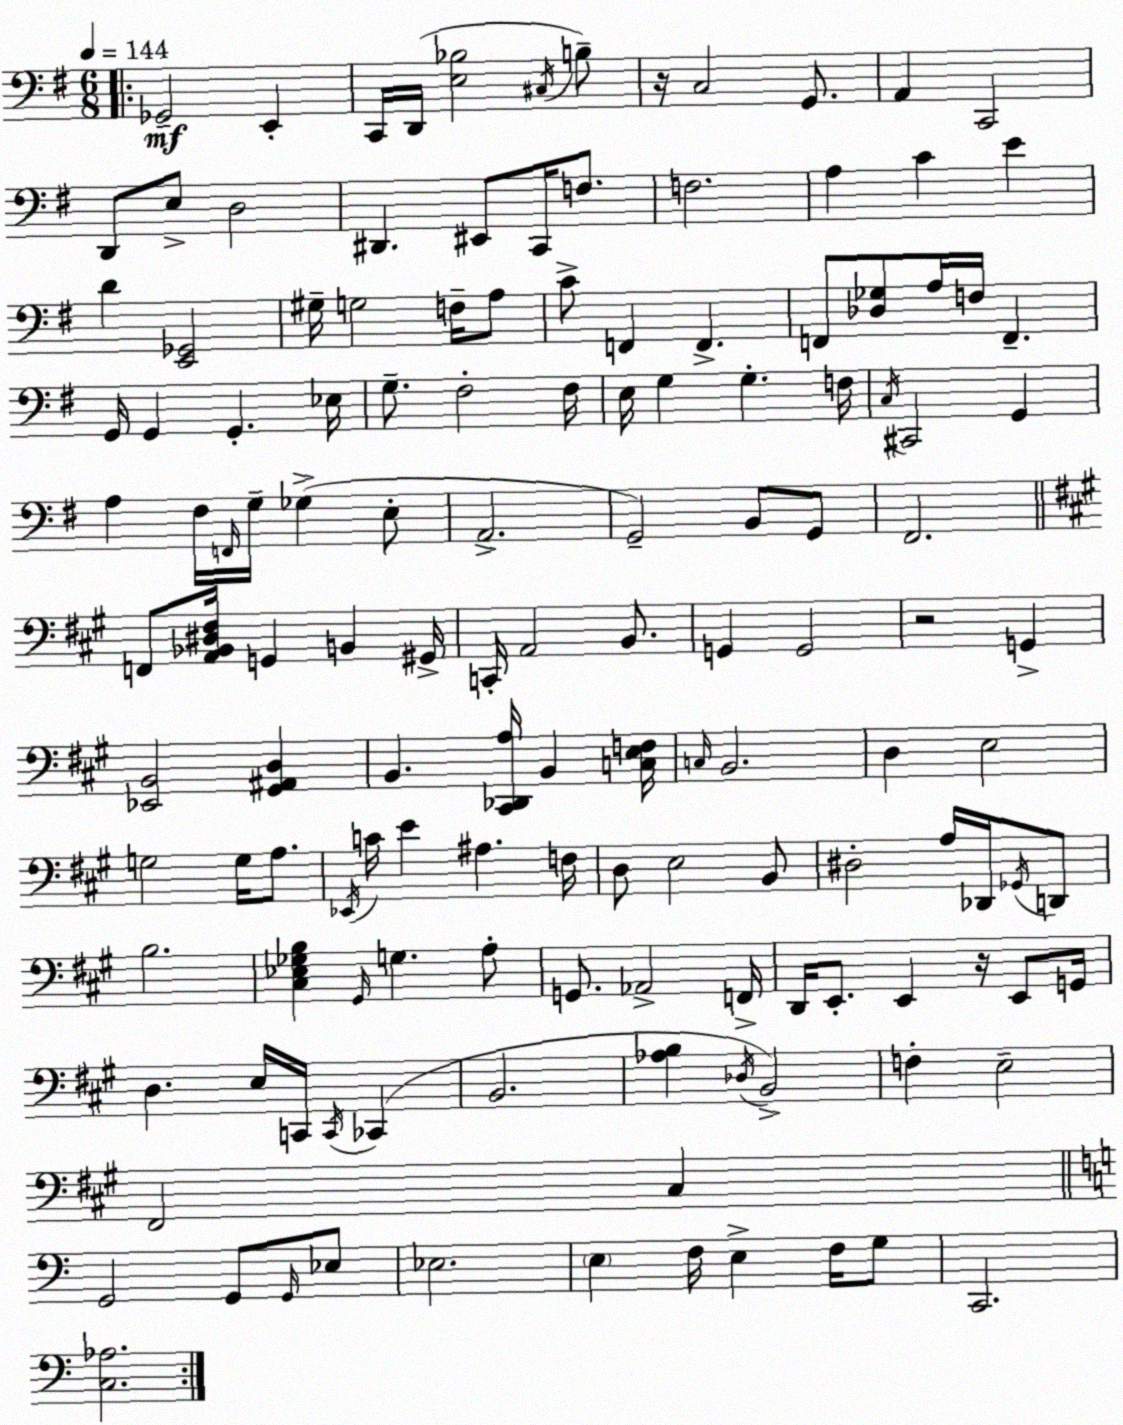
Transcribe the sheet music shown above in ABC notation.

X:1
T:
M:6/8
L:1/8
Q:1/4=144
K:Em clef=bass
|: !mf!!tenuto!_G,,4 .E,,2 | C,,/2 (D,,/2 [E,_B,]4 {/^C,/2} !tenuto!=B,) | z/2 C,4 G,,3/2 | A,,2 C,,4 |
D,, !accent!E, D,4 | ^D,,3 ^E,, C,,/2 =F,3/2 | =F,6 | A,2 C2 E2 |
D2 [E,,_G,,]4 | !tenuto!^G,/2 =G,4 !tenuto!=F,/2 A, | !accent!C =F,,2 !accent!=F,,3 | =F,, [_D,_G,] A,/2 =F,/2 !tenuto!=F,,3 |
G,,/2 G,,2 .G,,3 _E,/2 | !tenuto!G,3/2 .F,4 F,/2 | E,/2 G,2 .G,3 =F,/2 | {/C,/2} ^C,,4 G,,2 |
A,2 F,/2 {=F,,/2} !tenuto!G,/2 (!accent!_G,2 .E, | !accent!A,,6 | !tenuto!G,,4) B,, G,, | F,,6 ||
K:A clef=bass
=F,, [A,,_B,,^D,^F,]/2 =G,,2 =B,,2 !accent!^G,,/2 | .=C,,/2 A,,4 B,,3/2 | =G,,2 =G,,4 | z4 !accent!=G,,2 |
[_E,,B,,]4 [G,,^A,,D,]2 | B,,3 [C,,_D,,A,]/2 B,,2 [=C,E,=F,]/2 | {=C,/2} B,,6 | D,2 E,4 |
=G,4 =G,/2 A,3/2 | {/_E,,/2} =C/2 =E2 ^A,3 =F,/2 | D, E,4 B,, | .^D,4 A,/2 _D,,/2 {/_G,,/2} =D,, |
B,6 | [C,_E,_G,B,]2 {^G,,/2} =G,3 .A, | =G,,3/2 !accent!_A,,4 !accent!=F,,/2 | D,,/2 .E,,3/2 E,,2 z/2 E,, =G,,/2 |
D,3 E,/2 =C,,/2 {/=C,,/2} (_C,,2 | B,,6 | [_A,B,]2 {/_D,/2} !accent!B,,4) | .=F,2 !tenuto!E,4 |
F,,4 C,2 ||
K:C clef=bass
G,,4 G,, {G,,/2} _E, | _E,6 | E,2 F,/2 !accent!E,2 F,/2 G, | C,,6 |
[C,_A,]6 :|